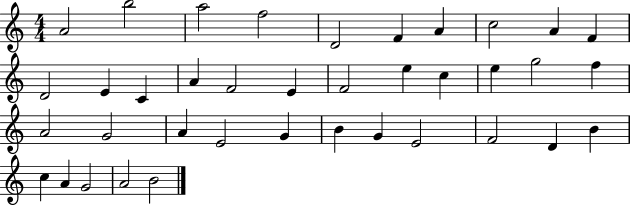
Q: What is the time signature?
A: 4/4